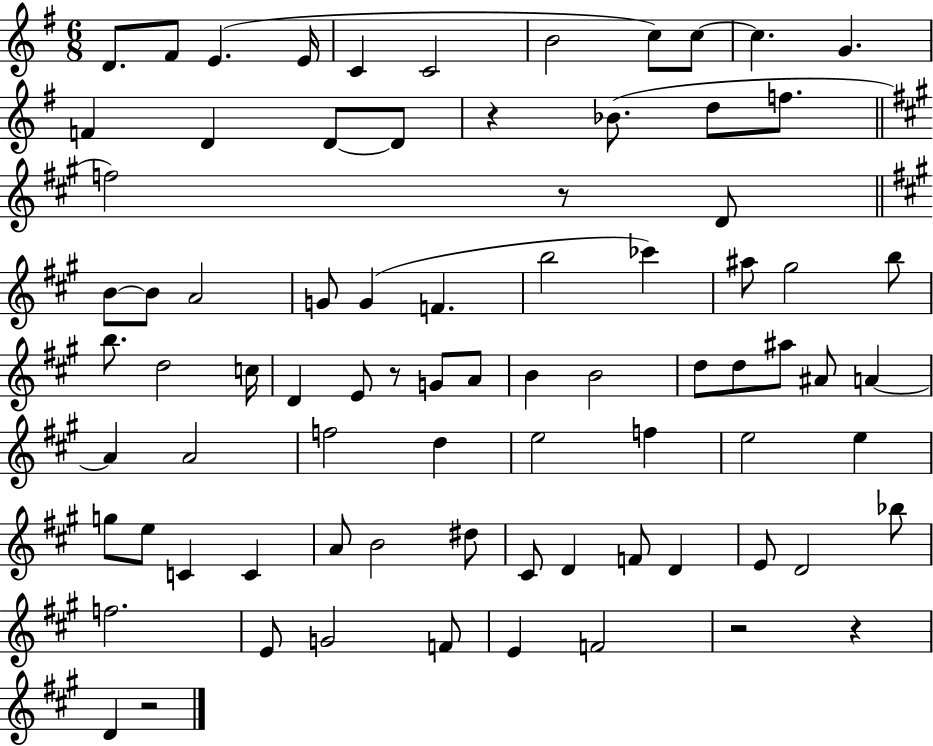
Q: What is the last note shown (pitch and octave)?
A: D4